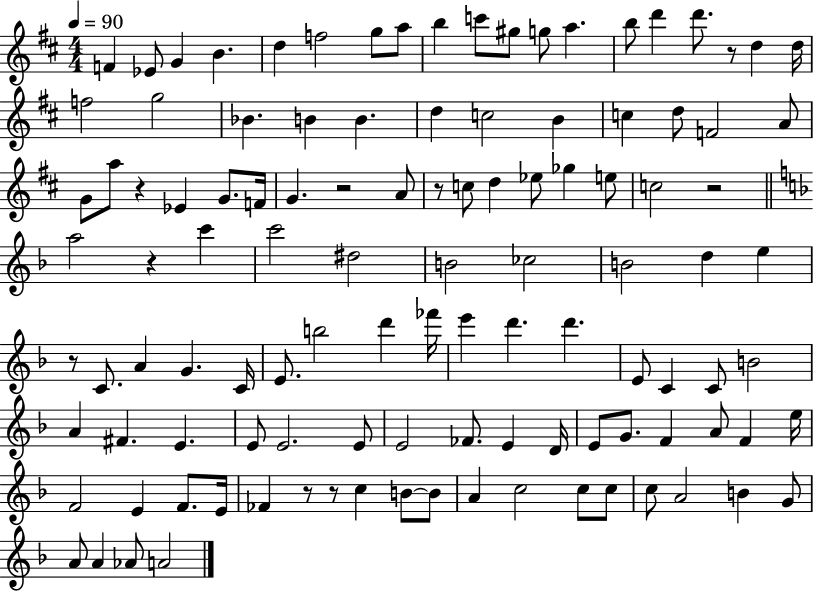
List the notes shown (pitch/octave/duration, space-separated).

F4/q Eb4/e G4/q B4/q. D5/q F5/h G5/e A5/e B5/q C6/e G#5/e G5/e A5/q. B5/e D6/q D6/e. R/e D5/q D5/s F5/h G5/h Bb4/q. B4/q B4/q. D5/q C5/h B4/q C5/q D5/e F4/h A4/e G4/e A5/e R/q Eb4/q G4/e. F4/s G4/q. R/h A4/e R/e C5/e D5/q Eb5/e Gb5/q E5/e C5/h R/h A5/h R/q C6/q C6/h D#5/h B4/h Cb5/h B4/h D5/q E5/q R/e C4/e. A4/q G4/q. C4/s E4/e. B5/h D6/q Fb6/s E6/q D6/q. D6/q. E4/e C4/q C4/e B4/h A4/q F#4/q. E4/q. E4/e E4/h. E4/e E4/h Fb4/e. E4/q D4/s E4/e G4/e. F4/q A4/e F4/q E5/s F4/h E4/q F4/e. E4/s Fb4/q R/e R/e C5/q B4/e B4/e A4/q C5/h C5/e C5/e C5/e A4/h B4/q G4/e A4/e A4/q Ab4/e A4/h